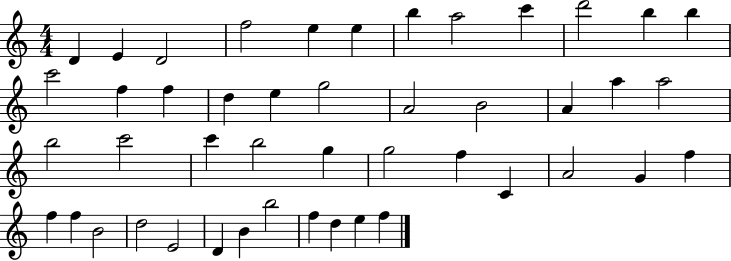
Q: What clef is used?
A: treble